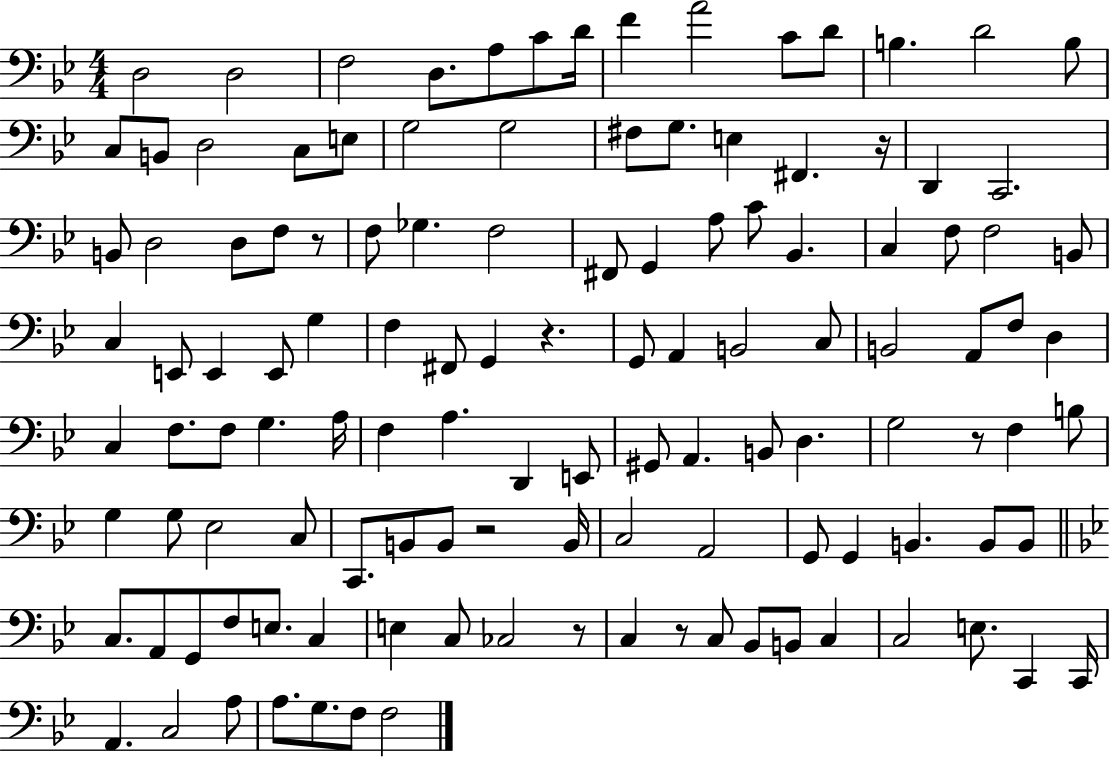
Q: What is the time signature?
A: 4/4